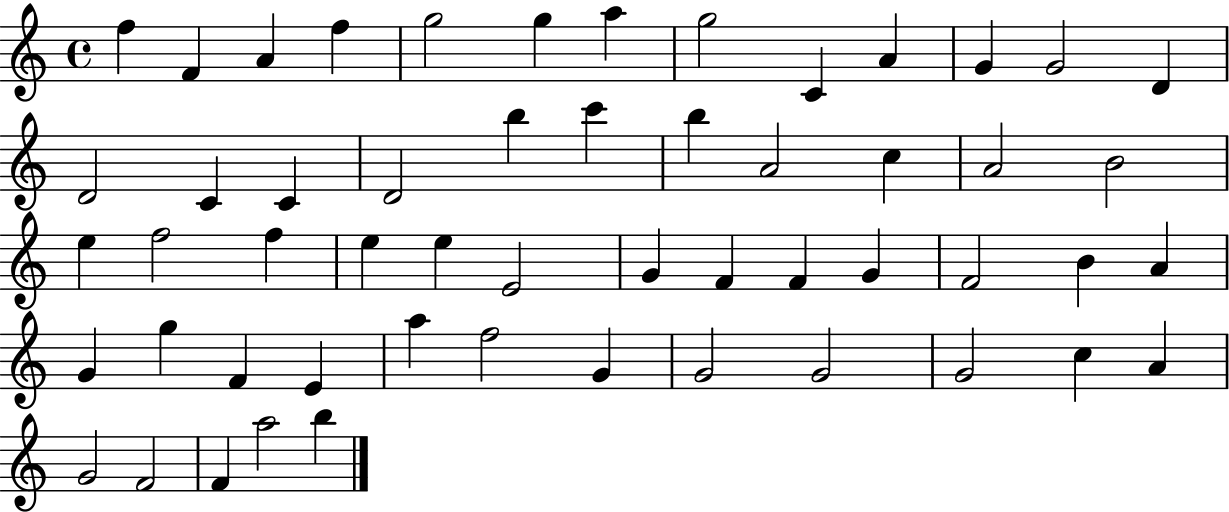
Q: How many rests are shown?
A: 0